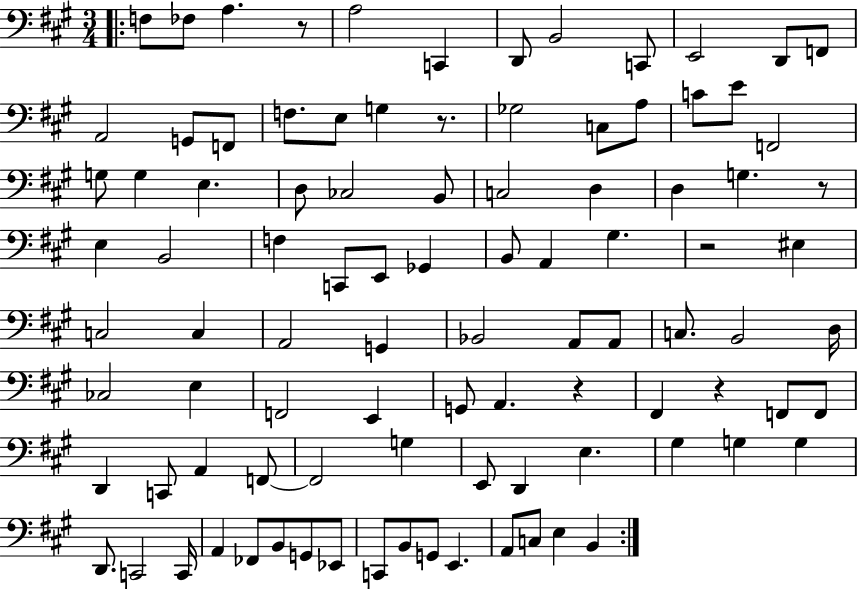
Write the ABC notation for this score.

X:1
T:
M:3/4
L:1/8
K:A clef=bass
|: =F, _F, A,3 z | A,4 =C,,2 | D,, B,,4 =C,, | E,,4 D,, =F,, |
A,,4 =G,, =F,, | =F,3/2 E, =G,2 z3/2 | _G,4 =C, A, | =C E =F,,4 |
=G, =G,2 E,3 | D, _C,4 B,, | =C,4 D,2 | D,2 =G,3 z |
E,2 B,,4 | =F,2 =C,, E,, _G,,2 | B,, A,,2 G,3 | z4 ^E,2 |
=C,4 =C,2 | A,,4 =G,,2 | _B,,4 A,, A,, | =C,3/2 B,,4 D,/2 |
_C,4 E,2 | =F,,4 E,,2 | =G,, A,,3 z2 | F,,2 z2 =F,, =F,, |
D,,2 =C,, A,,2 =F,,- | =F,,4 =G,2 | E,, D,,2 E,3 | G,2 =G,2 =G,2 |
D,,3/2 =C,,4 =C,,/2 | A,,2 _F,, B,, =G,, _E,, | =C,, B,, =G,, E,,3 | A,, =C, E,2 B,,2 :|